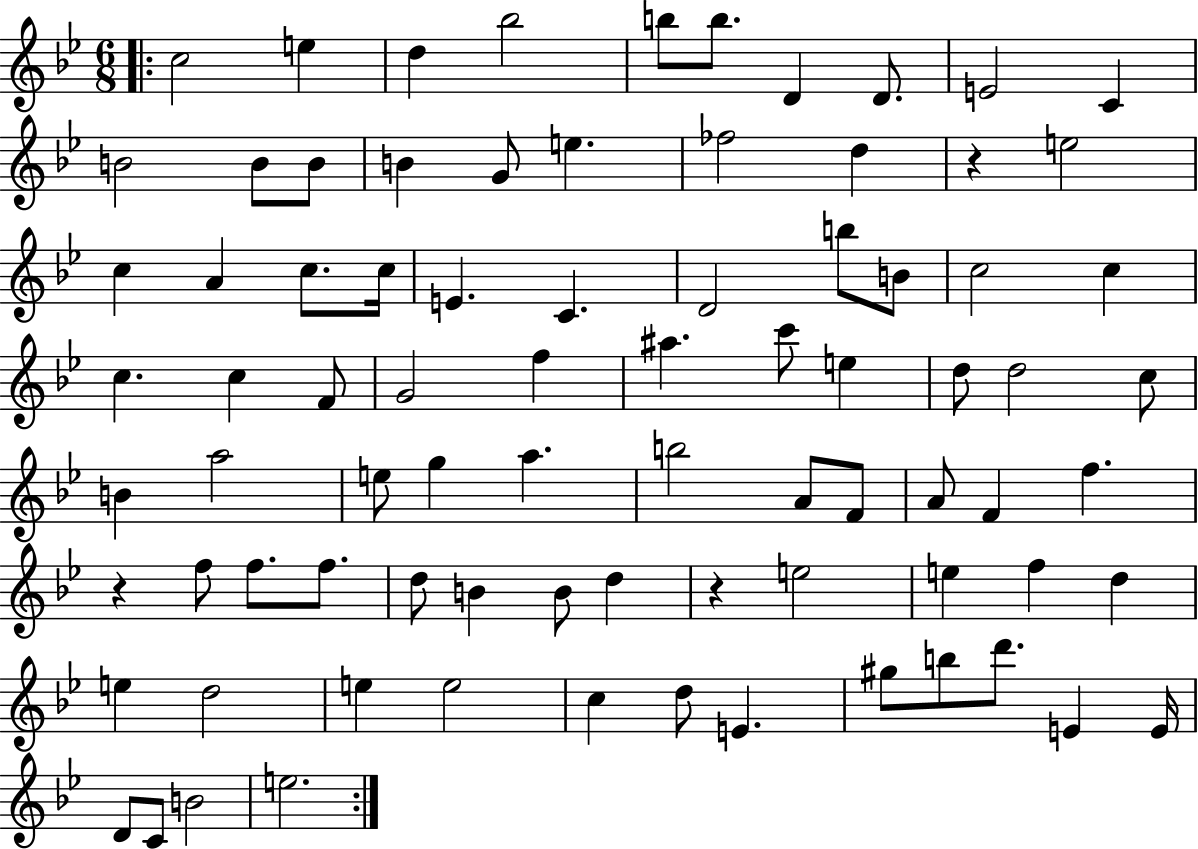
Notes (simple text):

C5/h E5/q D5/q Bb5/h B5/e B5/e. D4/q D4/e. E4/h C4/q B4/h B4/e B4/e B4/q G4/e E5/q. Fb5/h D5/q R/q E5/h C5/q A4/q C5/e. C5/s E4/q. C4/q. D4/h B5/e B4/e C5/h C5/q C5/q. C5/q F4/e G4/h F5/q A#5/q. C6/e E5/q D5/e D5/h C5/e B4/q A5/h E5/e G5/q A5/q. B5/h A4/e F4/e A4/e F4/q F5/q. R/q F5/e F5/e. F5/e. D5/e B4/q B4/e D5/q R/q E5/h E5/q F5/q D5/q E5/q D5/h E5/q E5/h C5/q D5/e E4/q. G#5/e B5/e D6/e. E4/q E4/s D4/e C4/e B4/h E5/h.